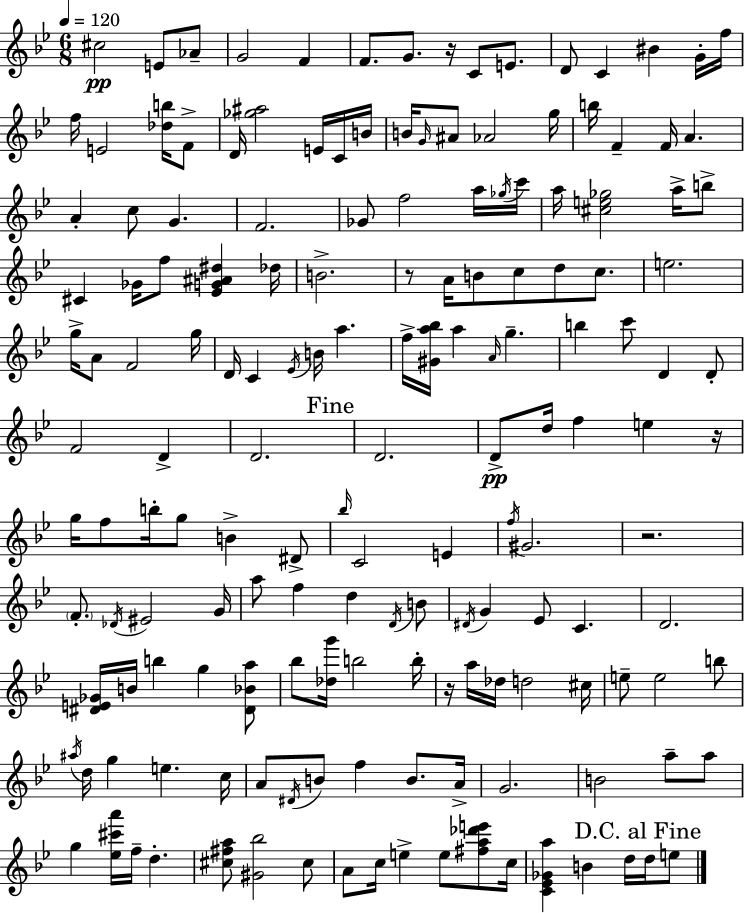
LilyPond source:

{
  \clef treble
  \numericTimeSignature
  \time 6/8
  \key bes \major
  \tempo 4 = 120
  cis''2\pp e'8 aes'8-- | g'2 f'4 | f'8. g'8. r16 c'8 e'8. | d'8 c'4 bis'4 g'16-. f''16 | \break f''16 e'2 <des'' b''>16 f'8-> | d'16 <ges'' ais''>2 e'16 c'16 b'16 | b'16 \grace { g'16 } ais'8 aes'2 g''16 | b''16 f'4-- f'16 a'4. | \break a'4-. c''8 g'4. | f'2. | ges'8 f''2 a''16 \acciaccatura { ges''16 } c'''16 | a''16 <cis'' e'' ges''>2 a''16-> b''8-> | \break cis'4 ges'16 f''8 <ees' g' ais' dis''>4 des''16 | b'2.-> | r8 a'16 b'8 c''8 d''8 c''8. | e''2. | \break g''16-> a'8 f'2 g''16 | d'16 c'4 \acciaccatura { ees'16 } b'16 a''4. | f''16-> <gis' a'' bes''>16 a''4 \grace { a'16 } g''4.-- | b''4 c'''8 d'4 d'8-. | \break f'2 d'4-> | d'2. | \once \override Score.RehearsalMark.break-visibility = #begin-of-line-invisible \once \override Score.RehearsalMark.self-alignment-X = #RIGHT \mark "Fine" d'2. | d'8->\pp d''16 f''4 e''4 r16 | \break g''16 f''8 b''16-. g''8 b'4-> dis'8-> | \grace { bes''16 } c'2 e'4 | \acciaccatura { f''16 } gis'2. | r2. | \break \parenthesize f'8.-. \acciaccatura { des'16 } eis'2 g'16 | a''8 f''4 d''4 \acciaccatura { d'16 } b'8 | \acciaccatura { dis'16 } g'4 ees'8 c'4. | d'2. | \break <dis' e' ges'>16 b'16 b''4 g''4 <dis' bes' a''>8 | bes''8 <des'' g'''>16 b''2 b''16-. | r16 a''16 des''16 d''2 cis''16 | e''8-- e''2 b''8 | \break \acciaccatura { ais''16 } d''16 g''4 e''4. c''16 | a'8 \acciaccatura { dis'16 } b'8 f''4 b'8. a'16-> | g'2. | b'2 a''8-- a''8 | \break g''4 <ees'' cis''' a'''>16 f''16-- d''4.-. | <cis'' fis'' a''>8 <gis' bes''>2 cis''8 | a'8 c''16 e''4-> e''8 <fis'' a'' des''' e'''>8 c''16 | <c' ees' ges' a''>4 b'4 d''16 d''16 e''8 | \break \once \override Score.RehearsalMark.break-visibility = #begin-of-line-invisible \once \override Score.RehearsalMark.self-alignment-X = #RIGHT \mark "D.C. al Fine" \bar "|."
}